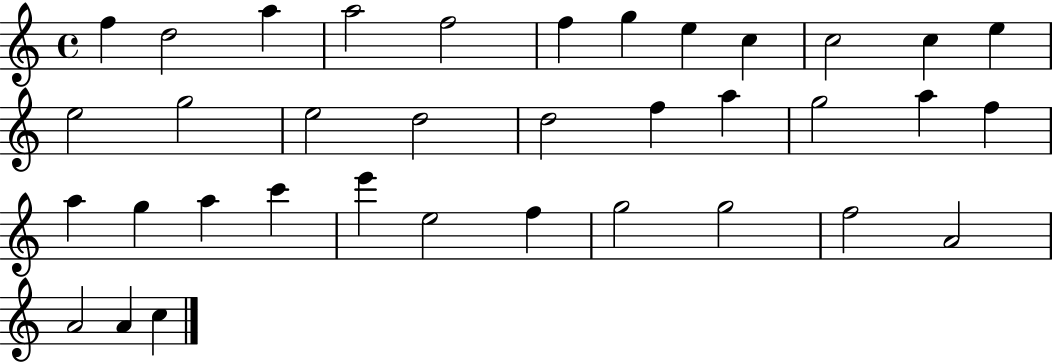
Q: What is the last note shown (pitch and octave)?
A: C5